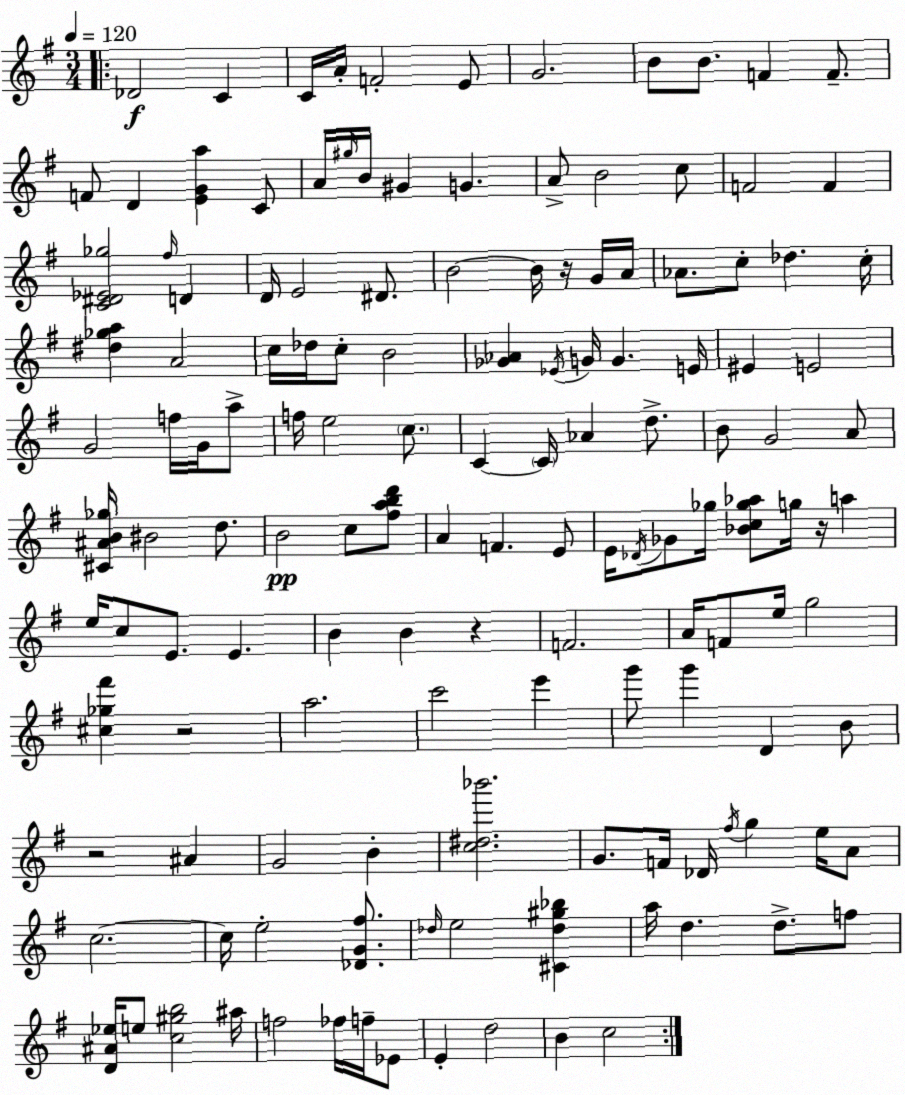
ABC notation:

X:1
T:
M:3/4
L:1/8
Q:1/4=120
K:Em
|: !f!_D4 C2 | C/2 .A/2 .=F4 E | G6 | B B3/2 =F2 !tenuto!=F3/2 |
=F D2 [EGa]2 C | A/2 {^g/2} B/2 ^G2 =G3 | !accent!A B4 c | =F4 =F2 |
[C^D_E_g]4 {f/2} =D2 | D/2 E4 ^D3/2 | B4- B/2 z/2 G/2 A/2 | _A3/2 .c _d3 .c/2 |
[^d_ga]2 A4 | c/2 _d/2 .c B4 | [_G_A]2 {/_E/2} =G/2 =G3 =E/2 | ^E2 =E4 |
G4 =f/2 G/2 !accent!a | =f/2 e4 c3/2 | C2- C/2 _A2 !accent!d3/2 | B G4 A |
[^C^AB_g]/2 ^B4 d3/2 | !pp!B4 c [fabd'] | A2 =F3 E | E/2 {/_D/2} _G _g/2 [_Bc_g_a] =g/2 z/2 =a2 |
e/2 c E3/2 E3 | B2 B2 z2 | =F6 | A/2 =F e/2 g4 |
[^c_gf']2 z4 | a6 | c'4 e'2 | g' g'2 D2 B |
z4 ^A2 | G4 .B2 | [c^d_b']6 | G3/2 =F/2 _D/2 {/^f/2} g2 e/2 A |
c6- | c/2 .e4 [_DGf]3/2 | {_d/2} e4 [^C_d^g_b]2 | a/2 d3 !accent!d3/2 =f |
[D^A_e]/2 =e [c^gb]4 ^a/2 | =f4 _f/2 !tenuto!=f/2 _E | .E2 d4 | B2 c4 :|